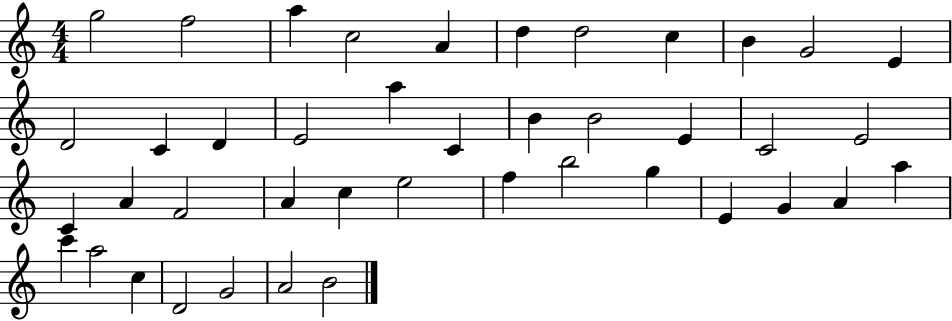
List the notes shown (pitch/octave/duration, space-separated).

G5/h F5/h A5/q C5/h A4/q D5/q D5/h C5/q B4/q G4/h E4/q D4/h C4/q D4/q E4/h A5/q C4/q B4/q B4/h E4/q C4/h E4/h C4/q A4/q F4/h A4/q C5/q E5/h F5/q B5/h G5/q E4/q G4/q A4/q A5/q C6/q A5/h C5/q D4/h G4/h A4/h B4/h